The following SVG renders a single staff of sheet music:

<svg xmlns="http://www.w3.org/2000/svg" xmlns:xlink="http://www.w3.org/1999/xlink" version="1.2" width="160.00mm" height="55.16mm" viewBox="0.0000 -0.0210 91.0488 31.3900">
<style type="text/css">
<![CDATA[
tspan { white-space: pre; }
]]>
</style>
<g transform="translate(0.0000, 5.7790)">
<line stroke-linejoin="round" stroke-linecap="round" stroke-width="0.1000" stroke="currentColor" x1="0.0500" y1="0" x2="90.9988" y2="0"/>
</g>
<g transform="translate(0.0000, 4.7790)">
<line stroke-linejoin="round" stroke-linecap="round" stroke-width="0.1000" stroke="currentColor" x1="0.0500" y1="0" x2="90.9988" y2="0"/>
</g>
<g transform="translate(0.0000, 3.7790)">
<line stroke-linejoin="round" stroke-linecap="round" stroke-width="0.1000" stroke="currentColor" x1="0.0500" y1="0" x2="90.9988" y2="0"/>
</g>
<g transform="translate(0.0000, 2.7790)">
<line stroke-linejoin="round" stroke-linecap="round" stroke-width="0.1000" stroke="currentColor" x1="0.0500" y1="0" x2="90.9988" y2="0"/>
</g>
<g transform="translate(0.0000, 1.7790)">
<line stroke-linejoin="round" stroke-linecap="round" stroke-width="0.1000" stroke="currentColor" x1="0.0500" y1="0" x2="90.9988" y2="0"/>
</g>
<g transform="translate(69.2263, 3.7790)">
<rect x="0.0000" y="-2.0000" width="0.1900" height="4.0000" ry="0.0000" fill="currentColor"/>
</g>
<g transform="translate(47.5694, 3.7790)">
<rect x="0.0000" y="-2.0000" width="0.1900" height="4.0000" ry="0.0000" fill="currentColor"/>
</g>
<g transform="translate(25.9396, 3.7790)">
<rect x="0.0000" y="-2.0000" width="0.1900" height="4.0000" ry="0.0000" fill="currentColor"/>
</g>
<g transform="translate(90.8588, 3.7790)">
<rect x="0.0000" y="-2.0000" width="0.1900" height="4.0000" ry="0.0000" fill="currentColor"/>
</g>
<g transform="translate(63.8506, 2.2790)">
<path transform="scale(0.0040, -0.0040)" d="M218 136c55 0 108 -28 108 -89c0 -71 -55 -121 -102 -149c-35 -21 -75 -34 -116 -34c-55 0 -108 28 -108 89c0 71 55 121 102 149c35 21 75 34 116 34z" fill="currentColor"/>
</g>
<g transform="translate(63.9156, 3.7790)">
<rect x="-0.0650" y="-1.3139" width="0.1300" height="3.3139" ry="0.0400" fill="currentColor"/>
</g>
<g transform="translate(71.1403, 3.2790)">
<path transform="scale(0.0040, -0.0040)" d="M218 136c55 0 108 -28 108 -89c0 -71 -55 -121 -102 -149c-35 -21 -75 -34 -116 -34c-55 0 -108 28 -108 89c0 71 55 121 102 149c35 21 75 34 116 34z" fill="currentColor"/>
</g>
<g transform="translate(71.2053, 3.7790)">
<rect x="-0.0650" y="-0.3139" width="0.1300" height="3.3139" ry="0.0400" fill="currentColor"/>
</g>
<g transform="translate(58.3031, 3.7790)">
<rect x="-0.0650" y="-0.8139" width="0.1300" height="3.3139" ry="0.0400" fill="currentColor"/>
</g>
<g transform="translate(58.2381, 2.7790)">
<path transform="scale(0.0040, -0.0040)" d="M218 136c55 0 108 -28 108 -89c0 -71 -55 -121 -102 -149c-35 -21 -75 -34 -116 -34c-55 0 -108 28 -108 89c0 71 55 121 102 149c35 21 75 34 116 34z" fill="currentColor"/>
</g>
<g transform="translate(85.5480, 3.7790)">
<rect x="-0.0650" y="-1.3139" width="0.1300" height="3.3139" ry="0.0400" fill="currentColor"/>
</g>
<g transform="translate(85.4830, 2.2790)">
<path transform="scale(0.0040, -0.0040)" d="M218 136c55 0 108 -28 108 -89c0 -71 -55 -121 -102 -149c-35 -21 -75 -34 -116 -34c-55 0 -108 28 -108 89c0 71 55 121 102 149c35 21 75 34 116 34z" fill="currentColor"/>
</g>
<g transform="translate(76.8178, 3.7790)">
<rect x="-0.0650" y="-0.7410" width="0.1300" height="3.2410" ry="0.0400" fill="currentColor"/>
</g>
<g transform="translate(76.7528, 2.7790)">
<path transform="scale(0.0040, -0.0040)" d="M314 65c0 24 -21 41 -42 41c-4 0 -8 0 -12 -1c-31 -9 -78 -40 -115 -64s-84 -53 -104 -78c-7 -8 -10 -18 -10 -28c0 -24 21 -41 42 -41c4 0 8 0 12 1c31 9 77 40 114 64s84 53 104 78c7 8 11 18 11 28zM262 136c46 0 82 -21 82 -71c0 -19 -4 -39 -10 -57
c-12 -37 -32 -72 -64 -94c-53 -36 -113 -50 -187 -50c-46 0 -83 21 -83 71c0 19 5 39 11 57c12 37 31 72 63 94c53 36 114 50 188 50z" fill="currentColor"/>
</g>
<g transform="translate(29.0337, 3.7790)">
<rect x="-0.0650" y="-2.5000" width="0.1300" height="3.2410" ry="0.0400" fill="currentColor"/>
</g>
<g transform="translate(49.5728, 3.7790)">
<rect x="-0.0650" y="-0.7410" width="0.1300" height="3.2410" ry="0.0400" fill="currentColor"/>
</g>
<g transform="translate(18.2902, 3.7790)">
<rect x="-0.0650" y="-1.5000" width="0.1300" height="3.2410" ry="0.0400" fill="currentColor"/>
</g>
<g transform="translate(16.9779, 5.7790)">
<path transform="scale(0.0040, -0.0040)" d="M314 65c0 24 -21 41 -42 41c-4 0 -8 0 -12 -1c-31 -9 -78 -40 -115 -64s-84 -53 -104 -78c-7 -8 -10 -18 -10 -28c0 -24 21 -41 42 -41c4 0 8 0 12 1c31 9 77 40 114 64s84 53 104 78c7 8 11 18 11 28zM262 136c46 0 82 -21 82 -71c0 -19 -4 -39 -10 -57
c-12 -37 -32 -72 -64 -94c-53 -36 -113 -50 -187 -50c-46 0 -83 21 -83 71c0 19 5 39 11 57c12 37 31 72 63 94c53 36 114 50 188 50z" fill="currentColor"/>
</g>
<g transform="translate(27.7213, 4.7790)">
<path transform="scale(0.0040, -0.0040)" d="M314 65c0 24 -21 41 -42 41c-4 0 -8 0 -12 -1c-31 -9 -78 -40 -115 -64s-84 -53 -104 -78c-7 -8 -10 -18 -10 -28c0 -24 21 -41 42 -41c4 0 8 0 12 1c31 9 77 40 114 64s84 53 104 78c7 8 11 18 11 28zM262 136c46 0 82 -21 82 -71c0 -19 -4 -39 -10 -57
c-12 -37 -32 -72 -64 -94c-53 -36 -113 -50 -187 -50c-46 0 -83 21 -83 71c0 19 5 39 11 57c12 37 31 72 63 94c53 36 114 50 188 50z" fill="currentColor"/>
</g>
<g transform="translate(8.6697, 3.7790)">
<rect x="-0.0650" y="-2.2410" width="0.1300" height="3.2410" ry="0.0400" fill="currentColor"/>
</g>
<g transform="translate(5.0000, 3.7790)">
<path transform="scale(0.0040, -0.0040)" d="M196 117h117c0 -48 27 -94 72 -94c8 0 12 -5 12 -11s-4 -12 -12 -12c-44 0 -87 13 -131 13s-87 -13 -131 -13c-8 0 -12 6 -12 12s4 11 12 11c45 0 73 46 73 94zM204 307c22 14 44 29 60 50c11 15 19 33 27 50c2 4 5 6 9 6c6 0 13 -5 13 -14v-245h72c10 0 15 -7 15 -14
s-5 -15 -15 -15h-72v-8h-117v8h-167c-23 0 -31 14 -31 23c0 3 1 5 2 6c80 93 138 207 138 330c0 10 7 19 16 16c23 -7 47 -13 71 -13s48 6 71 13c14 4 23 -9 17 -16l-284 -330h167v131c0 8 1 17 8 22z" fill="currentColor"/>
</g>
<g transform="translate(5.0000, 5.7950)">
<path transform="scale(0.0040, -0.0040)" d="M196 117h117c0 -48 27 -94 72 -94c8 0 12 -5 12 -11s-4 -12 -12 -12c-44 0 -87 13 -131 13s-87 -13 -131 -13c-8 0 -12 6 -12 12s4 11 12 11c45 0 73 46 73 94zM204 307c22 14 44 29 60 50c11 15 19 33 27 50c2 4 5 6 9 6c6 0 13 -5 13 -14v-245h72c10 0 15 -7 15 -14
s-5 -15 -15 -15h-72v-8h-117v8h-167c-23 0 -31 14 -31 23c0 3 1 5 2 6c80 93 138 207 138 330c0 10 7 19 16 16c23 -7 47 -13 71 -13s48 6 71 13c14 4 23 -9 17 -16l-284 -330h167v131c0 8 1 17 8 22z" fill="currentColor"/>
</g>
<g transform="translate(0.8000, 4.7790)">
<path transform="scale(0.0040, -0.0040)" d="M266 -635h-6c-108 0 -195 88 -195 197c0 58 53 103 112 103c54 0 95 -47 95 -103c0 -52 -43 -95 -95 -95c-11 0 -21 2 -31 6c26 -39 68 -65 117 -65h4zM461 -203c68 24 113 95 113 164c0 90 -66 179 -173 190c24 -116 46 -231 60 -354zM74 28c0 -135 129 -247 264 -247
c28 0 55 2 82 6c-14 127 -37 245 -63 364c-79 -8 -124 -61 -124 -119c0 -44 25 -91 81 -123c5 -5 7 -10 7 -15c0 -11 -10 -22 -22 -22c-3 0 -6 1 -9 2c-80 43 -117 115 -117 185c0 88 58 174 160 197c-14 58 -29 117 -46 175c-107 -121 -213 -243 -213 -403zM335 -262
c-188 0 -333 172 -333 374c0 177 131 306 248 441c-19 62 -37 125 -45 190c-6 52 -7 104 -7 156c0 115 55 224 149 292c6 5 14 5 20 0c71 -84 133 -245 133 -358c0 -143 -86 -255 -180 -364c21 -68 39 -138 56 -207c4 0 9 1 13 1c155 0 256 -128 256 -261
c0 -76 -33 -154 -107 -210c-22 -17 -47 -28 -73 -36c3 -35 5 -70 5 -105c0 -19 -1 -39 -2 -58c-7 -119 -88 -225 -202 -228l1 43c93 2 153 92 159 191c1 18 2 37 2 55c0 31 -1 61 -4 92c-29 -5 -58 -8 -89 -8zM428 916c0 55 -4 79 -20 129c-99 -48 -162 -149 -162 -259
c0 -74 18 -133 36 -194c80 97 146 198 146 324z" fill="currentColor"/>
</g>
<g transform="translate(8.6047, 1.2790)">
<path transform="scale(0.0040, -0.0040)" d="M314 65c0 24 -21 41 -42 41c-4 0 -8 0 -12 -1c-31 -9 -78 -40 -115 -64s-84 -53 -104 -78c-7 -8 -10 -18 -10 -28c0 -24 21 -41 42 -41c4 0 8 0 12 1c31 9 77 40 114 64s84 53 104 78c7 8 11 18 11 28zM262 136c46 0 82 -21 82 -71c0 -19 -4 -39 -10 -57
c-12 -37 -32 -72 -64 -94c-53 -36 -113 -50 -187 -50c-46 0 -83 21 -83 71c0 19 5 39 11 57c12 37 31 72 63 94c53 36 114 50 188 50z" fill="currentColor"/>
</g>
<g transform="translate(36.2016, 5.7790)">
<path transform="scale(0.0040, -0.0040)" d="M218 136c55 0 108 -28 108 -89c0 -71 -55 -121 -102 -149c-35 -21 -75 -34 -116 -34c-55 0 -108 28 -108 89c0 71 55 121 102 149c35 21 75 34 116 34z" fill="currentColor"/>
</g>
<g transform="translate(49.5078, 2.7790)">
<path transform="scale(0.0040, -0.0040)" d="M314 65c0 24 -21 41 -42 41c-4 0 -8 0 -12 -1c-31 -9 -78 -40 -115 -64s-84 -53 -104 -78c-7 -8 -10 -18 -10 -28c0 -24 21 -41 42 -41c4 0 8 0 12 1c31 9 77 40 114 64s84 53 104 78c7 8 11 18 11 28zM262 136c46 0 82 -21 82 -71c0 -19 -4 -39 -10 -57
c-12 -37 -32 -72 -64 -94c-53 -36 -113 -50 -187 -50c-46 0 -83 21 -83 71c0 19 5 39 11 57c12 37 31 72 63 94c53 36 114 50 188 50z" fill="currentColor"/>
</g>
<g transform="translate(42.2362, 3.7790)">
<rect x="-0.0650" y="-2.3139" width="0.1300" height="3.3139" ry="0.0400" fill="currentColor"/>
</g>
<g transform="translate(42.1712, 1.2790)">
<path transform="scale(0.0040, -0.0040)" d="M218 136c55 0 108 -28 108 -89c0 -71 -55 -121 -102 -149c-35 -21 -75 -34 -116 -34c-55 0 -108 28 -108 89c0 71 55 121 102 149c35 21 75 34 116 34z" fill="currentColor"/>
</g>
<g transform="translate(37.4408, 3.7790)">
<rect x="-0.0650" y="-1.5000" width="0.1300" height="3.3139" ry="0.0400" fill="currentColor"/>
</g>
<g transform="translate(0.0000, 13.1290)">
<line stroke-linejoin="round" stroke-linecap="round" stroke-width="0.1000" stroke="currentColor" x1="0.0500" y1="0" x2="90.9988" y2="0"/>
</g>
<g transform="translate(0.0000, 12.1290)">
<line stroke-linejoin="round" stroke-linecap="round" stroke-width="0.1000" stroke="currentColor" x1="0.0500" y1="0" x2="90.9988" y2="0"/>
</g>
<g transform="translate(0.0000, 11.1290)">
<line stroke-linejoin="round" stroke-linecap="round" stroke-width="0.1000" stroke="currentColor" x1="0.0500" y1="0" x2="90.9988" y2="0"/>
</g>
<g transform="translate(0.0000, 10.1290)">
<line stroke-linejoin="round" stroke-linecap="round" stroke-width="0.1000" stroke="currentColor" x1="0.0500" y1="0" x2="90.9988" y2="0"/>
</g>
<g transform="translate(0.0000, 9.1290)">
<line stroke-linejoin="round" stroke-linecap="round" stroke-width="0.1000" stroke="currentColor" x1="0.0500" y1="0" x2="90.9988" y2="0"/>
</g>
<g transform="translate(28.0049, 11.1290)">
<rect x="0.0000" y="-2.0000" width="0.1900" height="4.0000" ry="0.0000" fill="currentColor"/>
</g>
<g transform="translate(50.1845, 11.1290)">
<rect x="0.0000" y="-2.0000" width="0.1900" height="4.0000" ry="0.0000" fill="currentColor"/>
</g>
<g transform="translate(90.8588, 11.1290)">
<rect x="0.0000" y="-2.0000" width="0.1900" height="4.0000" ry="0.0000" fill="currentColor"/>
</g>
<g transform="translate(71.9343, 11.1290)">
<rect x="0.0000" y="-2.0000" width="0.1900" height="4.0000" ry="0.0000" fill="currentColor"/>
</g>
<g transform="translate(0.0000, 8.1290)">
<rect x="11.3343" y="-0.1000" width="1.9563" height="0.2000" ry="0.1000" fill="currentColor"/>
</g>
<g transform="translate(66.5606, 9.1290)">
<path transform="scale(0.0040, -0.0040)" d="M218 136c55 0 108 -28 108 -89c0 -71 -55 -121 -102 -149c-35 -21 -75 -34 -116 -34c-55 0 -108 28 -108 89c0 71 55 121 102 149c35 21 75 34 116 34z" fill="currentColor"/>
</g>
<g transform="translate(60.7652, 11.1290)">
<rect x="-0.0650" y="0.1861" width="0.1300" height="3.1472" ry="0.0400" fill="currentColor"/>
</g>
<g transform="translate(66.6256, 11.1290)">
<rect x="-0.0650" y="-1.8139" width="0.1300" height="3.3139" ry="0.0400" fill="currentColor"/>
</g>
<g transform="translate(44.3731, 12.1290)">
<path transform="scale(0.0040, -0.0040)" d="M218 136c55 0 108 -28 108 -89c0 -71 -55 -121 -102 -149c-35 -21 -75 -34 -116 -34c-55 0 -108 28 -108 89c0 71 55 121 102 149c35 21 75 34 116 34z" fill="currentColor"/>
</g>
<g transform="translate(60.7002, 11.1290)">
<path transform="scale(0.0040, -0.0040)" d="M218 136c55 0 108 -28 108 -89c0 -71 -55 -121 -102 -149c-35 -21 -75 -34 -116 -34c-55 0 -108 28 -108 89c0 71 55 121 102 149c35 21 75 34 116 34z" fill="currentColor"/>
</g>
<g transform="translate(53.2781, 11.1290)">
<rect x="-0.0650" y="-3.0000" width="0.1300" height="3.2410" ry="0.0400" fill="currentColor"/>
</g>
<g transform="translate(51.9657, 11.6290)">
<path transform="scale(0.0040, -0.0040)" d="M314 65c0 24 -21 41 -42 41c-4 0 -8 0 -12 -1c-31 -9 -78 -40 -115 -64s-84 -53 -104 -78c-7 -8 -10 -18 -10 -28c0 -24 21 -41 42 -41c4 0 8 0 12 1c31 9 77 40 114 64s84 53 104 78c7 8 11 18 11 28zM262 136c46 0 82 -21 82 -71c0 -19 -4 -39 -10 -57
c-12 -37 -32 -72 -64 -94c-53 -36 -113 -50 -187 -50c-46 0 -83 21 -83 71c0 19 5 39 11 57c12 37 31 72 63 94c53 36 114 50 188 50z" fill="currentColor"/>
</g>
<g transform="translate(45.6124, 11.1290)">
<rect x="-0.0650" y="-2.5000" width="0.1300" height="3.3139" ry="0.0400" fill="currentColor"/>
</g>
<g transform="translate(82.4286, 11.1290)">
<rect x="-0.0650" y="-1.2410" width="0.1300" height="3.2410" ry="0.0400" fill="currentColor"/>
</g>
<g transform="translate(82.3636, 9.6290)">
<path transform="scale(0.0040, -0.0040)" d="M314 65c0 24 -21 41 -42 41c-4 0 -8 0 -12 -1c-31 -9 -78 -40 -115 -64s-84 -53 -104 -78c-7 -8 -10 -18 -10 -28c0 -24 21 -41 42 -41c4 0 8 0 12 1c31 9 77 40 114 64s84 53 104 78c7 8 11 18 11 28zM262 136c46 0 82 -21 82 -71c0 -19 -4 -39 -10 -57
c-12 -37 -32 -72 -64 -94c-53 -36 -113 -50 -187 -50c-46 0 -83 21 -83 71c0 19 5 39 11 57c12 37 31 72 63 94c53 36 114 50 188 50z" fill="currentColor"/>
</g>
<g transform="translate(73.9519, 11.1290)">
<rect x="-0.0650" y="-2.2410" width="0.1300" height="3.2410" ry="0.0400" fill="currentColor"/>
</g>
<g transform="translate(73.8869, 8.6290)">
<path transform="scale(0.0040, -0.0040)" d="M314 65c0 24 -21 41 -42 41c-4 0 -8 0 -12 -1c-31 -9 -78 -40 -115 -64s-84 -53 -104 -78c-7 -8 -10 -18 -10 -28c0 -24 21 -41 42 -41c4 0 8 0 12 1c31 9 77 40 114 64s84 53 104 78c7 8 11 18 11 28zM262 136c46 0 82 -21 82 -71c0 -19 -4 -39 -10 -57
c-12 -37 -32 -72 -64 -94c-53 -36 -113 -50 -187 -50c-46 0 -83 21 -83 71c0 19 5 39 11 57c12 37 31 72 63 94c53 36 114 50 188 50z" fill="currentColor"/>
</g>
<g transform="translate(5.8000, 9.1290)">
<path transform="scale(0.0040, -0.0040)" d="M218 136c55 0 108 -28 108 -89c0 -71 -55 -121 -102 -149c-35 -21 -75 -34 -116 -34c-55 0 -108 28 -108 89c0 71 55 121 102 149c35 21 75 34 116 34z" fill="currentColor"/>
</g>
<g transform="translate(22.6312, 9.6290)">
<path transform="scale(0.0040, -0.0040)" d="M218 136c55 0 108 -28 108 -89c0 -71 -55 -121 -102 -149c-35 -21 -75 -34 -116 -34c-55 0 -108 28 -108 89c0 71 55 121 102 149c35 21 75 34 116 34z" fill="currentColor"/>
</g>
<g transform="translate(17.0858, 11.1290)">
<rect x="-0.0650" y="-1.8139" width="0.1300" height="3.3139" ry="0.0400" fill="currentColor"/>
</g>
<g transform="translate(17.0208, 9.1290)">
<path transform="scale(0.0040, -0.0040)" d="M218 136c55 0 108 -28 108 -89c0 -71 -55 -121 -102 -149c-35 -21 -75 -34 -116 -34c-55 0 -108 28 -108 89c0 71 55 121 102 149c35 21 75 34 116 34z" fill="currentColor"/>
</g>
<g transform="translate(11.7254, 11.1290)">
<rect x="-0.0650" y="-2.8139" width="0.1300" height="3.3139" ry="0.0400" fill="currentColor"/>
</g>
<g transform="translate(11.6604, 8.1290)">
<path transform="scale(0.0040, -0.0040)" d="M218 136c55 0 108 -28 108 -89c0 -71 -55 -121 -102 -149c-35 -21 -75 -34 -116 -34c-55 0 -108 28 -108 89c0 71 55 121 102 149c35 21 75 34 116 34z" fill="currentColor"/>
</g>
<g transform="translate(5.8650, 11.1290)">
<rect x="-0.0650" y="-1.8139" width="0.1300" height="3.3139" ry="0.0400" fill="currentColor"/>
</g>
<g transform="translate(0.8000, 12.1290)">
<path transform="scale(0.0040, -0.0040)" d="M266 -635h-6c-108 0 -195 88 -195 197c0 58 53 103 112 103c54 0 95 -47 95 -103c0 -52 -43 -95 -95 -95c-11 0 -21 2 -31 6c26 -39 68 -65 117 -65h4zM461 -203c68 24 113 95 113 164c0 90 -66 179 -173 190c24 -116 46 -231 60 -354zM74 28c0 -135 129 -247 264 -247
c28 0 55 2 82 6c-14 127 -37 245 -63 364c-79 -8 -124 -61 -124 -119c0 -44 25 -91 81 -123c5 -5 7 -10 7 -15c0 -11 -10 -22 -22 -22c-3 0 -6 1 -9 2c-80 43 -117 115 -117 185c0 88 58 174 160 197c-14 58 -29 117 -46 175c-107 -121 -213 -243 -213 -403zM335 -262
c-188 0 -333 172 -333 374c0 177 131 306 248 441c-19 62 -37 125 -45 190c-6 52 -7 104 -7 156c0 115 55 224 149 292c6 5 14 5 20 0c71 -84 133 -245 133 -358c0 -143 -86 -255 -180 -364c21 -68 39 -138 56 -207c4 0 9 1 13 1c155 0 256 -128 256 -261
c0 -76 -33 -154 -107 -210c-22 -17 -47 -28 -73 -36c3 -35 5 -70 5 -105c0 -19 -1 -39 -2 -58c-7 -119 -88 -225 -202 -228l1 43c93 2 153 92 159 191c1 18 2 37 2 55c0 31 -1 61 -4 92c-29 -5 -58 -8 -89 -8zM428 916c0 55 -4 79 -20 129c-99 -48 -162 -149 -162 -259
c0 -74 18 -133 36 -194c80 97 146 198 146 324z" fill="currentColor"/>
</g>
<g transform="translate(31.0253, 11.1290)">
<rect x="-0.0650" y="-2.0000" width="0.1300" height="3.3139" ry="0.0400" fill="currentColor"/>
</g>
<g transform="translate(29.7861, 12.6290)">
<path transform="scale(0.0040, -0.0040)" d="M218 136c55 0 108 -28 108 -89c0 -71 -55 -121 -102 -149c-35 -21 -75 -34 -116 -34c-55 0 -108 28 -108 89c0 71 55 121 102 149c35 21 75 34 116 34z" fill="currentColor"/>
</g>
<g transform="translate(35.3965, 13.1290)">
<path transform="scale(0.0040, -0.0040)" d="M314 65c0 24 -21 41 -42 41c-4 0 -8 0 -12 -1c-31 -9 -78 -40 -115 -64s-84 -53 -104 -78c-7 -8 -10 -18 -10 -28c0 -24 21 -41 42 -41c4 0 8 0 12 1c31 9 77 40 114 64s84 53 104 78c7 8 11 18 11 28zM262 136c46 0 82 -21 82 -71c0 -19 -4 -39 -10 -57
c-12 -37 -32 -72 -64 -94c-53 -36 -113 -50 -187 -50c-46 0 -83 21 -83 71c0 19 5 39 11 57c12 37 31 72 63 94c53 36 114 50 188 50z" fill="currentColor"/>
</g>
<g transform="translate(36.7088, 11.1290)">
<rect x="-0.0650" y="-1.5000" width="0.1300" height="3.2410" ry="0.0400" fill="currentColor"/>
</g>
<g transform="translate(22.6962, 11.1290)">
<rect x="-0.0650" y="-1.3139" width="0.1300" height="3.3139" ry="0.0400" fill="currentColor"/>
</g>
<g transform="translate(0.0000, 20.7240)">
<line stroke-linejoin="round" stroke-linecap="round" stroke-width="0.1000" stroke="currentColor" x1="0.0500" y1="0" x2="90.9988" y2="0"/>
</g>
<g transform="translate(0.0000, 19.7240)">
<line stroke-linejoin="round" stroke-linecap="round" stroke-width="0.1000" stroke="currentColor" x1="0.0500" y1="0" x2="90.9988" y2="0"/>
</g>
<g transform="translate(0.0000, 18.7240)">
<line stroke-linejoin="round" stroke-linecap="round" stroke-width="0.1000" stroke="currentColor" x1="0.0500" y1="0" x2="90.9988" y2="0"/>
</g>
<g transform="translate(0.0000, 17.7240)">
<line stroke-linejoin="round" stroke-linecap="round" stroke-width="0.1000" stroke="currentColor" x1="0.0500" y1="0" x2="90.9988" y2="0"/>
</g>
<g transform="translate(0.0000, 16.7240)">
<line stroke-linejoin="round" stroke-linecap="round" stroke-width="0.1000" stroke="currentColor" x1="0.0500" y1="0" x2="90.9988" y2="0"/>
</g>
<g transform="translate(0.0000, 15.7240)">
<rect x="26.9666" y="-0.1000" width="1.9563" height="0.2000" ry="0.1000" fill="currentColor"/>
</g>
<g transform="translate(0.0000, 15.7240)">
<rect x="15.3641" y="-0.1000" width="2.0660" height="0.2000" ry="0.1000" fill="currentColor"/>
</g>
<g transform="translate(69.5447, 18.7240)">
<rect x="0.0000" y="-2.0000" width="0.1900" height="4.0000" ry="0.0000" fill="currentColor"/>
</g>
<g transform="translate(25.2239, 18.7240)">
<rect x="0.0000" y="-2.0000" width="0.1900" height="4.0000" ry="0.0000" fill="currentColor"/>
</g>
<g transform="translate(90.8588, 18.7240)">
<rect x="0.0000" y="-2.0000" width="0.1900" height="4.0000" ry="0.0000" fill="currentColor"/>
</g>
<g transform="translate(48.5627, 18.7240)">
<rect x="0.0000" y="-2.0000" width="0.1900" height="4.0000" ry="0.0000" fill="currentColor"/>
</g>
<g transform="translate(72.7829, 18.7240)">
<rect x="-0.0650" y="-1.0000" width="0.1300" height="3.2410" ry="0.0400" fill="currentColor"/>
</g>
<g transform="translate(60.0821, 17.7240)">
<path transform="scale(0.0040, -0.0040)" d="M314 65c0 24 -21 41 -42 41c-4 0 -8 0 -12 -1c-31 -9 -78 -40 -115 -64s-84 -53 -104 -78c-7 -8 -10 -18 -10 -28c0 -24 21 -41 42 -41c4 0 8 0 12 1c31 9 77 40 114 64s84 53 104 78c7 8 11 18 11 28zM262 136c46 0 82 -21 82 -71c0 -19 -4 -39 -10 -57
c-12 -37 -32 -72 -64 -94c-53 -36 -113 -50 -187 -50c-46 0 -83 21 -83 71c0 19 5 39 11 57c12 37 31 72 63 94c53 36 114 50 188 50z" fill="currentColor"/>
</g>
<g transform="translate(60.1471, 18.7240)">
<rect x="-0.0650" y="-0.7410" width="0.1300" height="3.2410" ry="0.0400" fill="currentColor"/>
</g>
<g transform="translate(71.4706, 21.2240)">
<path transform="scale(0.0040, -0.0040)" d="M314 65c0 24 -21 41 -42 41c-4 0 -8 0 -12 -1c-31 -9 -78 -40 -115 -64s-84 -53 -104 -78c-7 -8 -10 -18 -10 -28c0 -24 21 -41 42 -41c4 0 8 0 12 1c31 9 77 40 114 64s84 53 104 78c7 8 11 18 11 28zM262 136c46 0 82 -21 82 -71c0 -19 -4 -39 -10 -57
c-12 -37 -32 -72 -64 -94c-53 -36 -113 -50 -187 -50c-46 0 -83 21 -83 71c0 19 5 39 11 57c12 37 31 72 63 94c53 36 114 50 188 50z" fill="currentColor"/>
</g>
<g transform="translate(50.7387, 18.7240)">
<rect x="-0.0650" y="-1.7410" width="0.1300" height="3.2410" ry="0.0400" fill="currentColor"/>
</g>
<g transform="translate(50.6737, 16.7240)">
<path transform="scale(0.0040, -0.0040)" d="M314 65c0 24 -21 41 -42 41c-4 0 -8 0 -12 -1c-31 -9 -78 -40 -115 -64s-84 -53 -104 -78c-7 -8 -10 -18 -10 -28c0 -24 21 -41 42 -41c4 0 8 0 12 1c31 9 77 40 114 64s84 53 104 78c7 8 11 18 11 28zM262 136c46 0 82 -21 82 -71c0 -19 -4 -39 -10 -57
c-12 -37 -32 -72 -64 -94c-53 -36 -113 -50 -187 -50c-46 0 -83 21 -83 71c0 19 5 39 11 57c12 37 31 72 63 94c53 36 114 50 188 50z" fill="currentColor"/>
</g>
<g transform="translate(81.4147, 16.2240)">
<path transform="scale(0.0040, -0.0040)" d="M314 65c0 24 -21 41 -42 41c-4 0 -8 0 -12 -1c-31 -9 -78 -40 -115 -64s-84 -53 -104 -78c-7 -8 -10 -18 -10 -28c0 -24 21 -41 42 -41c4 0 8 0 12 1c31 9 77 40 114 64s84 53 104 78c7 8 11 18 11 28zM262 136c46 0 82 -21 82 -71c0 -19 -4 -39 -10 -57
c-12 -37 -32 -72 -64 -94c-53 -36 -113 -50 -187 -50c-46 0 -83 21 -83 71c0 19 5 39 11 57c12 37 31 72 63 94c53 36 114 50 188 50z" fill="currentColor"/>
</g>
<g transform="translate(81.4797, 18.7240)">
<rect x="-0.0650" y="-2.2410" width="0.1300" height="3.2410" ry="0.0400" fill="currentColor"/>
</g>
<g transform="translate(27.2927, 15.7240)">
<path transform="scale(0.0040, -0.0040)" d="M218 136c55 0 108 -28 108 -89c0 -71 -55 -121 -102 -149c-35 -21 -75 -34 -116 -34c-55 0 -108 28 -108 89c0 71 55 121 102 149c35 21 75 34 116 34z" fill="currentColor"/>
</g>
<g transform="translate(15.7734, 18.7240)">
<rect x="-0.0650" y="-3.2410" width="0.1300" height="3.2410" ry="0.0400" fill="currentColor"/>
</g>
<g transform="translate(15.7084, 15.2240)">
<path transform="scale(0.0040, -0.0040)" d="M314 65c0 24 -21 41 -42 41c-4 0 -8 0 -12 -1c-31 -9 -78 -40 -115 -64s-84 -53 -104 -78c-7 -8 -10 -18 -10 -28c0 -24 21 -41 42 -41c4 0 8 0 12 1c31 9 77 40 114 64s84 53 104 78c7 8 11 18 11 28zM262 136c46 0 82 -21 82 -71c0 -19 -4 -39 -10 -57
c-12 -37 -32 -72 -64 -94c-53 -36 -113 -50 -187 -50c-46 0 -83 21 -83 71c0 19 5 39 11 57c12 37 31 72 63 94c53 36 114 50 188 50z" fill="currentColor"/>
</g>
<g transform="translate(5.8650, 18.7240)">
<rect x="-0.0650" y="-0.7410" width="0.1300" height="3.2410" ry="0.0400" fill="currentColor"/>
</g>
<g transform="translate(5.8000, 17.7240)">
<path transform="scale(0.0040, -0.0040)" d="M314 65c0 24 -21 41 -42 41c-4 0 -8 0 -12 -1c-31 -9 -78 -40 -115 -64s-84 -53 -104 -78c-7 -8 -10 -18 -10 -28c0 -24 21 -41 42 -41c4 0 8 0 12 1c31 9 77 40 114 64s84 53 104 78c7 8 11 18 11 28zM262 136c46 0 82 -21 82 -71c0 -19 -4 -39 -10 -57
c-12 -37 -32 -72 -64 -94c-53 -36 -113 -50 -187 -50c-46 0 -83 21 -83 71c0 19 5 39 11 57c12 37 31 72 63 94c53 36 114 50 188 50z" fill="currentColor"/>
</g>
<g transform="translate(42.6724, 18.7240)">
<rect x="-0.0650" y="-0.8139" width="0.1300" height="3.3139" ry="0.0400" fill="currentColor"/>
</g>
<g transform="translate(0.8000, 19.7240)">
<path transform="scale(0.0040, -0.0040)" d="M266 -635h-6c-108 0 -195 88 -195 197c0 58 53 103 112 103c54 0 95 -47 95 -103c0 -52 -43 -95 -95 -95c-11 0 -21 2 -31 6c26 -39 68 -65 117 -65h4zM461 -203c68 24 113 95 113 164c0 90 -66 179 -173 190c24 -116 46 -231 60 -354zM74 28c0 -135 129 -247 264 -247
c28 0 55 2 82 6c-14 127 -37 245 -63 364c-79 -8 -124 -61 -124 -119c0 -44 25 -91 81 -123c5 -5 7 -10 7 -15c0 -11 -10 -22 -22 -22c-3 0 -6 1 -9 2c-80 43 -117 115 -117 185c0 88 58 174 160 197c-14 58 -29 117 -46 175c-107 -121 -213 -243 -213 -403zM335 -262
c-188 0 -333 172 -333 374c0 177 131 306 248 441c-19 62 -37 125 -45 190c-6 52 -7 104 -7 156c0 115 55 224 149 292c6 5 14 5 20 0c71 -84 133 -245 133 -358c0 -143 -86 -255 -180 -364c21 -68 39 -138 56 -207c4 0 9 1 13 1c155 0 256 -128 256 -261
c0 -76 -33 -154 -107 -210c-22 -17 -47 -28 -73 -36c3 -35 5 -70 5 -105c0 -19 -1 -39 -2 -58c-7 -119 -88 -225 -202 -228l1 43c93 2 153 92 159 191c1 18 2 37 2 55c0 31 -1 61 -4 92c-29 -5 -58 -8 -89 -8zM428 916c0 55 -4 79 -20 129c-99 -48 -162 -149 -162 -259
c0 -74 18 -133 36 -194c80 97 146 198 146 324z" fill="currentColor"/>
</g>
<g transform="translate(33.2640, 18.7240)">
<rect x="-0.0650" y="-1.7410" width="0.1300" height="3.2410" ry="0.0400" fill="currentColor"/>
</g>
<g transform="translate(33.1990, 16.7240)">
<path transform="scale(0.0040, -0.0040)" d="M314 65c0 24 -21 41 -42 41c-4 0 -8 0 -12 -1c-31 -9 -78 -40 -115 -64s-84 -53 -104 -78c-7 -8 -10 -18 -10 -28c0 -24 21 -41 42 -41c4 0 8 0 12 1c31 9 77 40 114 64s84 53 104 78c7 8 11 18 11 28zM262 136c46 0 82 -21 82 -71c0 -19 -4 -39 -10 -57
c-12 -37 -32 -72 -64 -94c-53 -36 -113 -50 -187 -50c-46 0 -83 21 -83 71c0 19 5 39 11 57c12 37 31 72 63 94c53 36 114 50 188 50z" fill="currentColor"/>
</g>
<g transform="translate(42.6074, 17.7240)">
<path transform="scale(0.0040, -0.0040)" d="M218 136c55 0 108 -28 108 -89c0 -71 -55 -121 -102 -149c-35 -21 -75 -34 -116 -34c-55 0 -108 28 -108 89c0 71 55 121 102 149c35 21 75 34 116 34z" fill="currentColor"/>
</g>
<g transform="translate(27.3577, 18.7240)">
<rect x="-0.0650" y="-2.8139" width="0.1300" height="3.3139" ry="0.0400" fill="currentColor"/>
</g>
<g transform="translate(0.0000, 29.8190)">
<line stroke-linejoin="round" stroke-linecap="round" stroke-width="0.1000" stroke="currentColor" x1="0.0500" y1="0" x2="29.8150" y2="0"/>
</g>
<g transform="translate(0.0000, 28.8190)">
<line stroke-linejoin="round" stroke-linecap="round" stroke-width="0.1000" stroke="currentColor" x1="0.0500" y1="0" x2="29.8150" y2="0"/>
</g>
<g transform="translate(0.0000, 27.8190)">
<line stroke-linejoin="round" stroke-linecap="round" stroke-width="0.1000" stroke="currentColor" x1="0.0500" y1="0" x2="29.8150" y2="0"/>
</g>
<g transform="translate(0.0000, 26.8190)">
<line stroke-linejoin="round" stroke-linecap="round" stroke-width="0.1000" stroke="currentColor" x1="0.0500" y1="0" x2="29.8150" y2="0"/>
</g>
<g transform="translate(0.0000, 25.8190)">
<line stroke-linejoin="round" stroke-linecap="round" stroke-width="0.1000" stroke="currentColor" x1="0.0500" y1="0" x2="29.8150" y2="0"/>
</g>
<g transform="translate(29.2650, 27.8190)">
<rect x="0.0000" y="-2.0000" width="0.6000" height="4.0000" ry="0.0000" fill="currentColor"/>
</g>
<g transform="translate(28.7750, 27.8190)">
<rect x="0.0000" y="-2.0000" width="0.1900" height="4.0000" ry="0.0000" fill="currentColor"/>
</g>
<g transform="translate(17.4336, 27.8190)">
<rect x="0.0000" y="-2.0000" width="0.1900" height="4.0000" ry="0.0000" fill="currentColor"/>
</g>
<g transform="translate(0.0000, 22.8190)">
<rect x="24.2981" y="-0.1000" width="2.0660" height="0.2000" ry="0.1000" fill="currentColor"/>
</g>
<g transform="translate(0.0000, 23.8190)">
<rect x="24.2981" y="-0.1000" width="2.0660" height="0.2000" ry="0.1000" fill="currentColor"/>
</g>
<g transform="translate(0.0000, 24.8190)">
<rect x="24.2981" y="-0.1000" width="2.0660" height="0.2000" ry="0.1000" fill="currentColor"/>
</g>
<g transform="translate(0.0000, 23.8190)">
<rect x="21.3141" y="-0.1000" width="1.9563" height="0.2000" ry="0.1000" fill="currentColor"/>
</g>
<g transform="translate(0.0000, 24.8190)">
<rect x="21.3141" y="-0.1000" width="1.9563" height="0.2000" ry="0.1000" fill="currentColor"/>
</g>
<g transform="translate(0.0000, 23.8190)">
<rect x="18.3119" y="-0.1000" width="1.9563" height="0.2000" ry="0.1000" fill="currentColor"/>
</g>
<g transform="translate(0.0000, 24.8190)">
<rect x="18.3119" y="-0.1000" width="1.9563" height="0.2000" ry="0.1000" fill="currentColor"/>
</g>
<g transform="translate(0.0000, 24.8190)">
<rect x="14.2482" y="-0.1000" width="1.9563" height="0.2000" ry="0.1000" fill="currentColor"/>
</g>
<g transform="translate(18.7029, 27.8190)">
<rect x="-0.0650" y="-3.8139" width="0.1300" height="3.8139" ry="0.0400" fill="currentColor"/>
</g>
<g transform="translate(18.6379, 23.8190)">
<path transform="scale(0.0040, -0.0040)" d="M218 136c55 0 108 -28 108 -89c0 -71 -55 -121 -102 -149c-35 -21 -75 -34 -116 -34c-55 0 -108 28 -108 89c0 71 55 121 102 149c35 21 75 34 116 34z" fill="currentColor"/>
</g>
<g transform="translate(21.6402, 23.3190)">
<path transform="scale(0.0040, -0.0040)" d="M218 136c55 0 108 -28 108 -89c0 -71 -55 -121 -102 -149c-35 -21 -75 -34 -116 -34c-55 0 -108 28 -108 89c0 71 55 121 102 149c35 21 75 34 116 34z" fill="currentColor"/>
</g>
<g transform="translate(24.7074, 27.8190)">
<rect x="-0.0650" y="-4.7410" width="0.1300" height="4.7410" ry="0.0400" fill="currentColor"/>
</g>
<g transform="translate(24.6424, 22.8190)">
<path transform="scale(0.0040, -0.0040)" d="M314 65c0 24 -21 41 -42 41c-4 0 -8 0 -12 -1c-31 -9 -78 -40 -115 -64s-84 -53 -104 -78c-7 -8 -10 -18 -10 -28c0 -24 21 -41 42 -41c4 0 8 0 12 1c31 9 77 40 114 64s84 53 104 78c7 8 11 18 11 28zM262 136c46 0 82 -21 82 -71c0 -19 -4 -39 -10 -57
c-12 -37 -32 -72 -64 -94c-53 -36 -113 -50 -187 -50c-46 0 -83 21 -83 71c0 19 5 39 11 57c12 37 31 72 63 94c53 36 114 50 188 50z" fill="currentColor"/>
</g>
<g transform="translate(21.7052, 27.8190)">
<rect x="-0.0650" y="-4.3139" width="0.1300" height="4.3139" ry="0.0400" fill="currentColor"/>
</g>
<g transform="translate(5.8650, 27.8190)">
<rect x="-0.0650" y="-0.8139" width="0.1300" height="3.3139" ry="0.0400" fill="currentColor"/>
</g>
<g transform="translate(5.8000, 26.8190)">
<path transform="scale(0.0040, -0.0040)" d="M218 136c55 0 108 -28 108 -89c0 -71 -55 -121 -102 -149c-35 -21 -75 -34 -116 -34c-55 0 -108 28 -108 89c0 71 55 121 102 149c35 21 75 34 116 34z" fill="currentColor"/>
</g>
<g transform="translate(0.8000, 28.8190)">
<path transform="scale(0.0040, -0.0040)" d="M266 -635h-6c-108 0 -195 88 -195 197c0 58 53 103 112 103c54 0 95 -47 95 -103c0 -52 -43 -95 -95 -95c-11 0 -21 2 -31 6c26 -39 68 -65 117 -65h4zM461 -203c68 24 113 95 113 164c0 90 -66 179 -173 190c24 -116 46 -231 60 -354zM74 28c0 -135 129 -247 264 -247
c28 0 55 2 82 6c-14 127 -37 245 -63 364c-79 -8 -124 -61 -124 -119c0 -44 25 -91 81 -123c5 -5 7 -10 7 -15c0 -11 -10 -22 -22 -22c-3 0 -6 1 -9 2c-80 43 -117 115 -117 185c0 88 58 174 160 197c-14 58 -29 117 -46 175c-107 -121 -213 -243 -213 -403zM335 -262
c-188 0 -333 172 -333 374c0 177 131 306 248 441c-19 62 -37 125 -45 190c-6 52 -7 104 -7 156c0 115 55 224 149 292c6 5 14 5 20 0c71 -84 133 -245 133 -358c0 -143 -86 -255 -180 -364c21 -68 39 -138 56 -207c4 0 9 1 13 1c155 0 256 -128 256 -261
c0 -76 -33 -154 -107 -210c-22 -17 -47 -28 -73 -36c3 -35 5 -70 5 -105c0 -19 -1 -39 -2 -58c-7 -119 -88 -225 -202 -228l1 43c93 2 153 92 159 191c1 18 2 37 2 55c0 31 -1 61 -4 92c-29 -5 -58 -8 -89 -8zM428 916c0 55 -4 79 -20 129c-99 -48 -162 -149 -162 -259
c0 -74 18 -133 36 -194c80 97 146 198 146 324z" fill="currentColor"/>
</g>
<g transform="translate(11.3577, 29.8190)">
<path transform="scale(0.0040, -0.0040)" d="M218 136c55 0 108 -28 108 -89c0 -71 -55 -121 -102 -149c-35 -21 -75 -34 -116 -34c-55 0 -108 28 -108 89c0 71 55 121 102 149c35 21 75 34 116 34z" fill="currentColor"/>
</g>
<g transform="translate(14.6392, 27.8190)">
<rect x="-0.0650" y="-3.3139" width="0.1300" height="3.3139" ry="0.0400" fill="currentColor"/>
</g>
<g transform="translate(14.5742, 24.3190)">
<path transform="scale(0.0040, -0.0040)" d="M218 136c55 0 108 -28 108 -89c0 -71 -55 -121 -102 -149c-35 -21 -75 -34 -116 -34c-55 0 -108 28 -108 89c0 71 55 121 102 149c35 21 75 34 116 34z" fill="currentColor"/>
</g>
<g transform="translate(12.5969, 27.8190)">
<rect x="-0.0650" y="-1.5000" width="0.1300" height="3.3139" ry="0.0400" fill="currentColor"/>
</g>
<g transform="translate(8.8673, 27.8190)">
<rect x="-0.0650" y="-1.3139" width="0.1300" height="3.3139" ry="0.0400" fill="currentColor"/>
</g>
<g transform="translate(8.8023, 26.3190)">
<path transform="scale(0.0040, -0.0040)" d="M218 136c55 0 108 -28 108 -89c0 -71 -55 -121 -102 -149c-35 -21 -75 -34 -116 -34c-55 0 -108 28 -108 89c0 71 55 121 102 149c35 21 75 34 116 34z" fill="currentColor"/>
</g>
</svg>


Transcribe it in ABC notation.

X:1
T:
M:4/4
L:1/8
K:C
g4 E4 | G4 E2 g2 | d4 d2 e2 | c2 d4 e2 |
f2 a2 f2 e2 | F2 E4 G2 | A4 B2 f2 | g4 e4 |
d4 b4 | a2 f4 d2 | f4 d4 | D4 g4 |
d2 e2 E2 b2 | c'2 d'2 e'4 |]